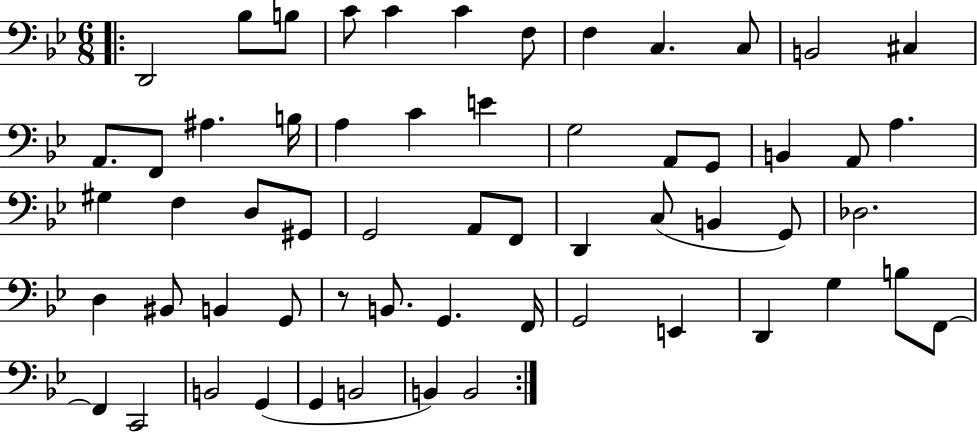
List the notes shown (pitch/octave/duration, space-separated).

D2/h Bb3/e B3/e C4/e C4/q C4/q F3/e F3/q C3/q. C3/e B2/h C#3/q A2/e. F2/e A#3/q. B3/s A3/q C4/q E4/q G3/h A2/e G2/e B2/q A2/e A3/q. G#3/q F3/q D3/e G#2/e G2/h A2/e F2/e D2/q C3/e B2/q G2/e Db3/h. D3/q B#2/e B2/q G2/e R/e B2/e. G2/q. F2/s G2/h E2/q D2/q G3/q B3/e F2/e F2/q C2/h B2/h G2/q G2/q B2/h B2/q B2/h